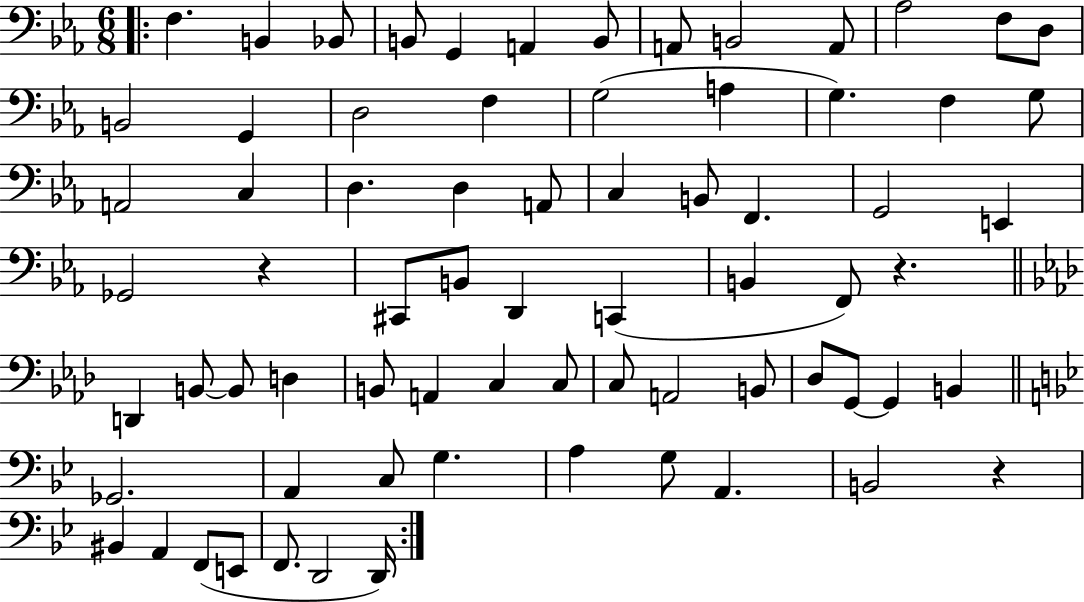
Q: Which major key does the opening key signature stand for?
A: Eb major